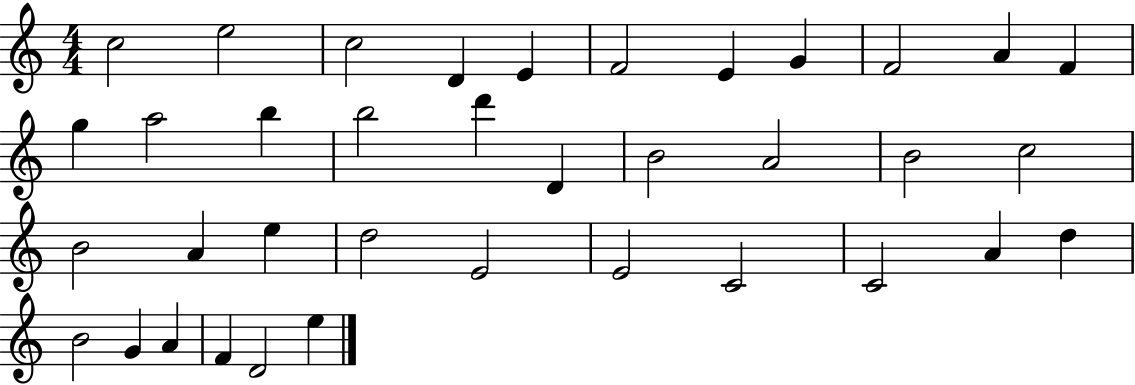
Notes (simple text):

C5/h E5/h C5/h D4/q E4/q F4/h E4/q G4/q F4/h A4/q F4/q G5/q A5/h B5/q B5/h D6/q D4/q B4/h A4/h B4/h C5/h B4/h A4/q E5/q D5/h E4/h E4/h C4/h C4/h A4/q D5/q B4/h G4/q A4/q F4/q D4/h E5/q